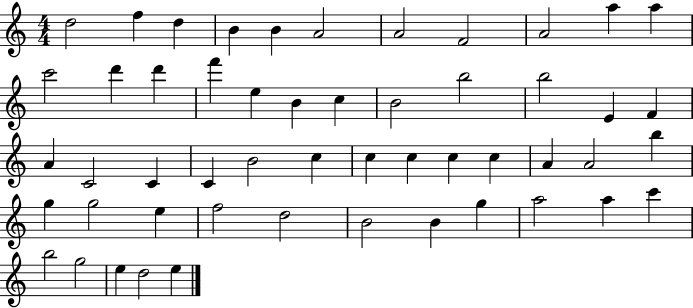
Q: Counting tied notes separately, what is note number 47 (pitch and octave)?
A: C6